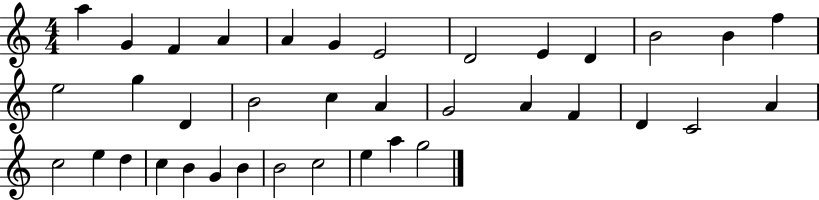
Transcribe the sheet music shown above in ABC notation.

X:1
T:
M:4/4
L:1/8
K:C
a2 G2 F2 A2 | A2 G2 E4 | D4 E2 D2 | B4 B2 f2 |
e4 g2 D2 | B4 c2 A2 | G4 A2 F2 | D2 C4 A2 |
c4 e2 d2 | c2 B2 G2 B2 | B4 c4 | e2 a2 g4 |]